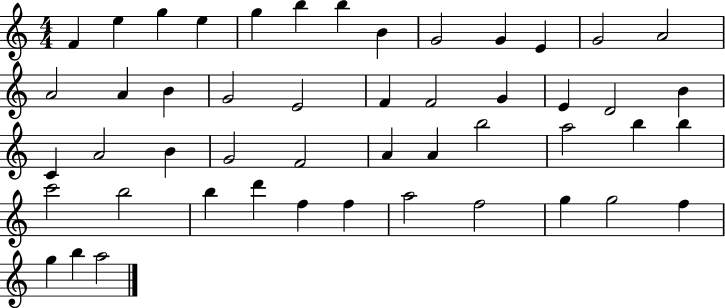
{
  \clef treble
  \numericTimeSignature
  \time 4/4
  \key c \major
  f'4 e''4 g''4 e''4 | g''4 b''4 b''4 b'4 | g'2 g'4 e'4 | g'2 a'2 | \break a'2 a'4 b'4 | g'2 e'2 | f'4 f'2 g'4 | e'4 d'2 b'4 | \break c'4 a'2 b'4 | g'2 f'2 | a'4 a'4 b''2 | a''2 b''4 b''4 | \break c'''2 b''2 | b''4 d'''4 f''4 f''4 | a''2 f''2 | g''4 g''2 f''4 | \break g''4 b''4 a''2 | \bar "|."
}